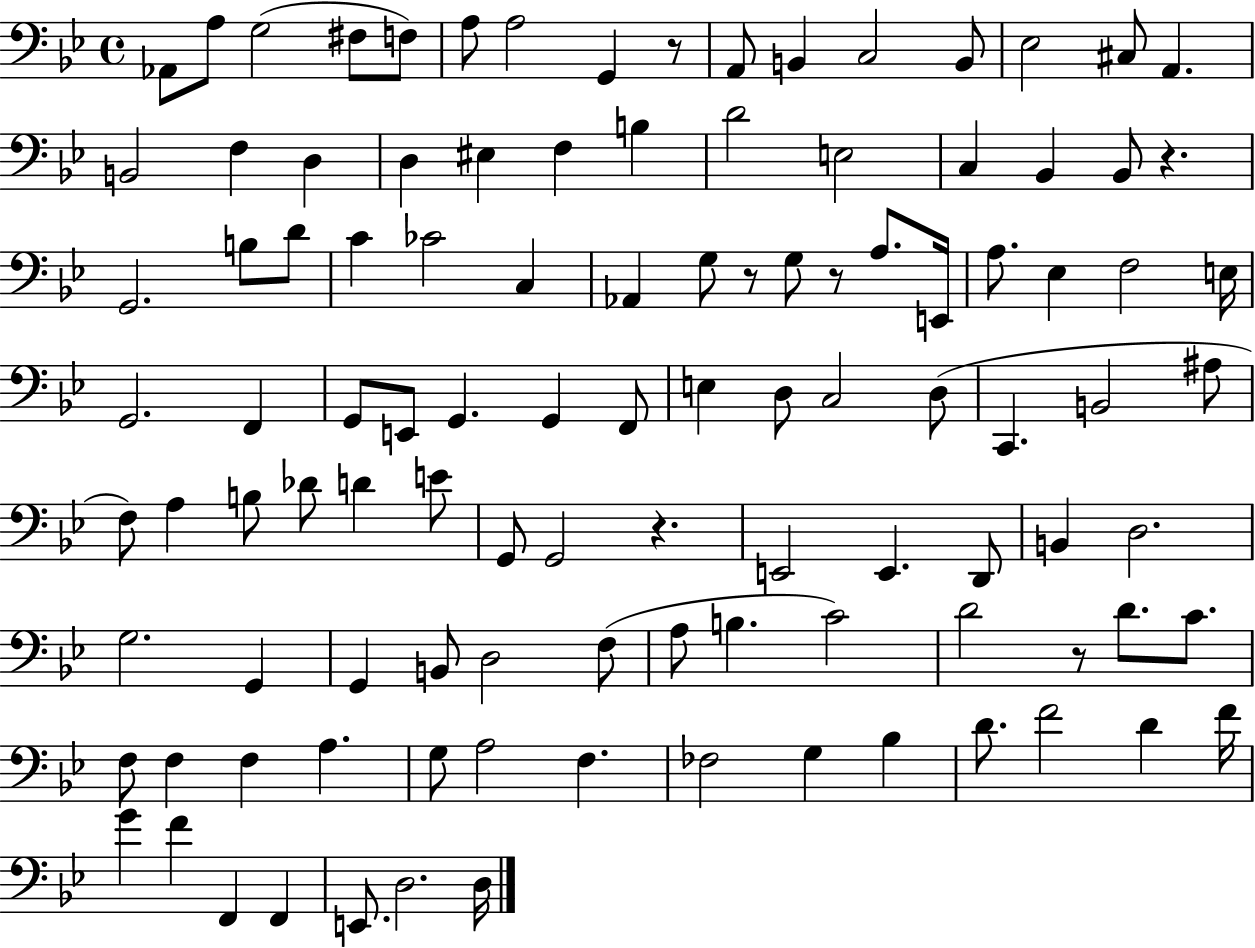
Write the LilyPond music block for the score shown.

{
  \clef bass
  \time 4/4
  \defaultTimeSignature
  \key bes \major
  aes,8 a8 g2( fis8 f8) | a8 a2 g,4 r8 | a,8 b,4 c2 b,8 | ees2 cis8 a,4. | \break b,2 f4 d4 | d4 eis4 f4 b4 | d'2 e2 | c4 bes,4 bes,8 r4. | \break g,2. b8 d'8 | c'4 ces'2 c4 | aes,4 g8 r8 g8 r8 a8. e,16 | a8. ees4 f2 e16 | \break g,2. f,4 | g,8 e,8 g,4. g,4 f,8 | e4 d8 c2 d8( | c,4. b,2 ais8 | \break f8) a4 b8 des'8 d'4 e'8 | g,8 g,2 r4. | e,2 e,4. d,8 | b,4 d2. | \break g2. g,4 | g,4 b,8 d2 f8( | a8 b4. c'2) | d'2 r8 d'8. c'8. | \break f8 f4 f4 a4. | g8 a2 f4. | fes2 g4 bes4 | d'8. f'2 d'4 f'16 | \break g'4 f'4 f,4 f,4 | e,8. d2. d16 | \bar "|."
}